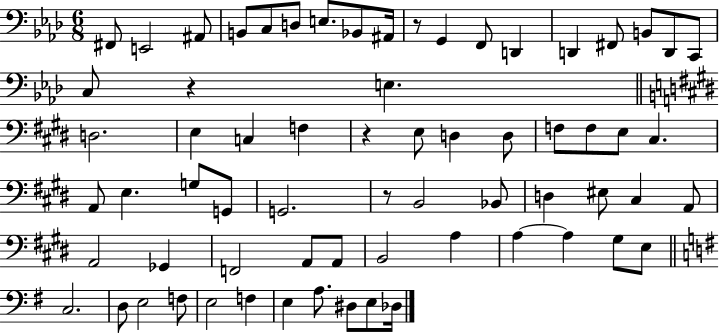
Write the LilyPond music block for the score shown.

{
  \clef bass
  \numericTimeSignature
  \time 6/8
  \key aes \major
  fis,8 e,2 ais,8 | b,8 c8 d8 e8. bes,8 ais,16 | r8 g,4 f,8 d,4 | d,4 fis,8 b,8 d,8 c,8 | \break c8 r4 e4. | \bar "||" \break \key e \major d2. | e4 c4 f4 | r4 e8 d4 d8 | f8 f8 e8 cis4. | \break a,8 e4. g8 g,8 | g,2. | r8 b,2 bes,8 | d4 eis8 cis4 a,8 | \break a,2 ges,4 | f,2 a,8 a,8 | b,2 a4 | a4~ a4 gis8 e8 | \break \bar "||" \break \key g \major c2. | d8 e2 f8 | e2 f4 | e4 a8. dis8 e8 des16 | \break \bar "|."
}